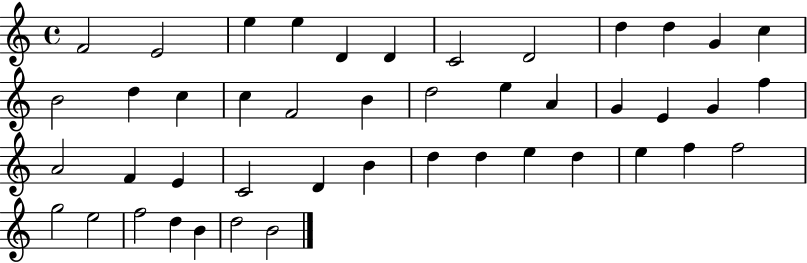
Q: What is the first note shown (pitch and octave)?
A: F4